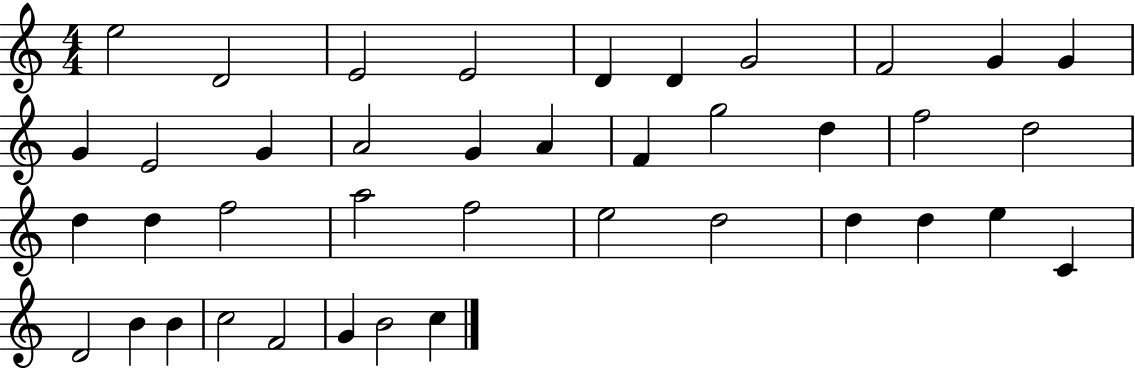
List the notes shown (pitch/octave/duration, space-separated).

E5/h D4/h E4/h E4/h D4/q D4/q G4/h F4/h G4/q G4/q G4/q E4/h G4/q A4/h G4/q A4/q F4/q G5/h D5/q F5/h D5/h D5/q D5/q F5/h A5/h F5/h E5/h D5/h D5/q D5/q E5/q C4/q D4/h B4/q B4/q C5/h F4/h G4/q B4/h C5/q